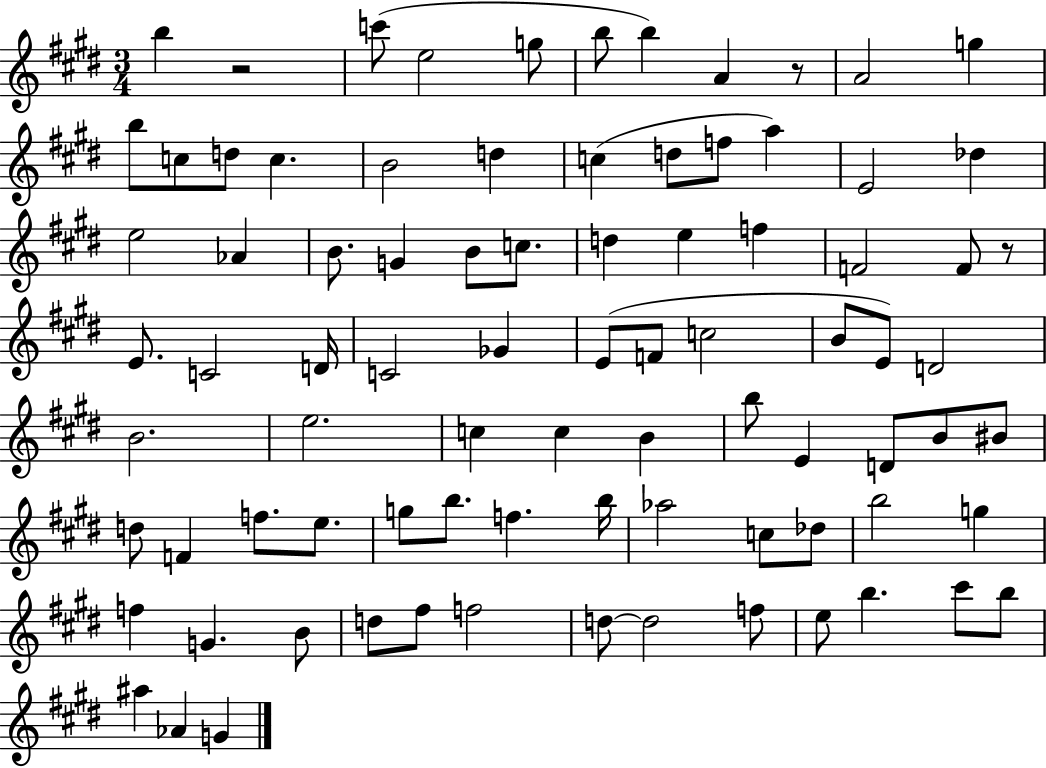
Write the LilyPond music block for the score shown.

{
  \clef treble
  \numericTimeSignature
  \time 3/4
  \key e \major
  b''4 r2 | c'''8( e''2 g''8 | b''8 b''4) a'4 r8 | a'2 g''4 | \break b''8 c''8 d''8 c''4. | b'2 d''4 | c''4( d''8 f''8 a''4) | e'2 des''4 | \break e''2 aes'4 | b'8. g'4 b'8 c''8. | d''4 e''4 f''4 | f'2 f'8 r8 | \break e'8. c'2 d'16 | c'2 ges'4 | e'8( f'8 c''2 | b'8 e'8) d'2 | \break b'2. | e''2. | c''4 c''4 b'4 | b''8 e'4 d'8 b'8 bis'8 | \break d''8 f'4 f''8. e''8. | g''8 b''8. f''4. b''16 | aes''2 c''8 des''8 | b''2 g''4 | \break f''4 g'4. b'8 | d''8 fis''8 f''2 | d''8~ d''2 f''8 | e''8 b''4. cis'''8 b''8 | \break ais''4 aes'4 g'4 | \bar "|."
}